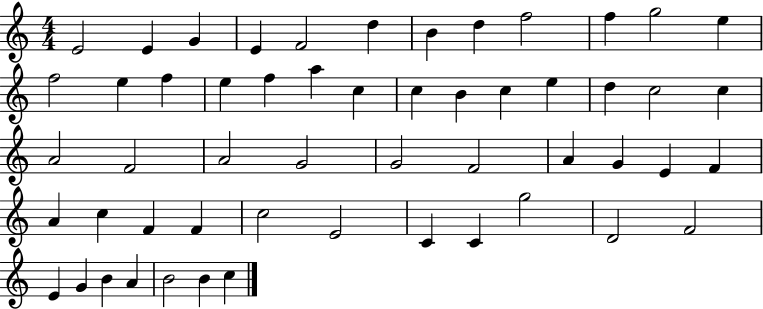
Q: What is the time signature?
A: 4/4